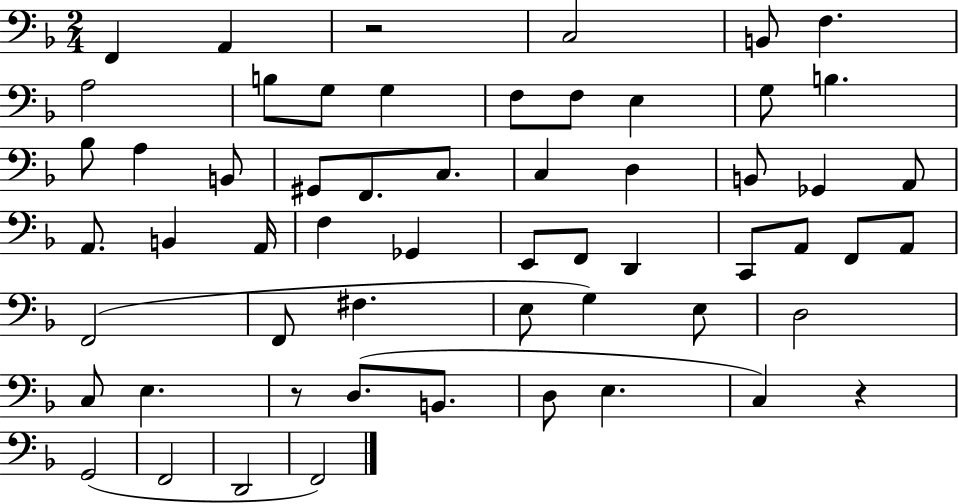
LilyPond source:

{
  \clef bass
  \numericTimeSignature
  \time 2/4
  \key f \major
  f,4 a,4 | r2 | c2 | b,8 f4. | \break a2 | b8 g8 g4 | f8 f8 e4 | g8 b4. | \break bes8 a4 b,8 | gis,8 f,8. c8. | c4 d4 | b,8 ges,4 a,8 | \break a,8. b,4 a,16 | f4 ges,4 | e,8 f,8 d,4 | c,8 a,8 f,8 a,8 | \break f,2( | f,8 fis4. | e8 g4) e8 | d2 | \break c8 e4. | r8 d8.( b,8. | d8 e4. | c4) r4 | \break g,2( | f,2 | d,2 | f,2) | \break \bar "|."
}